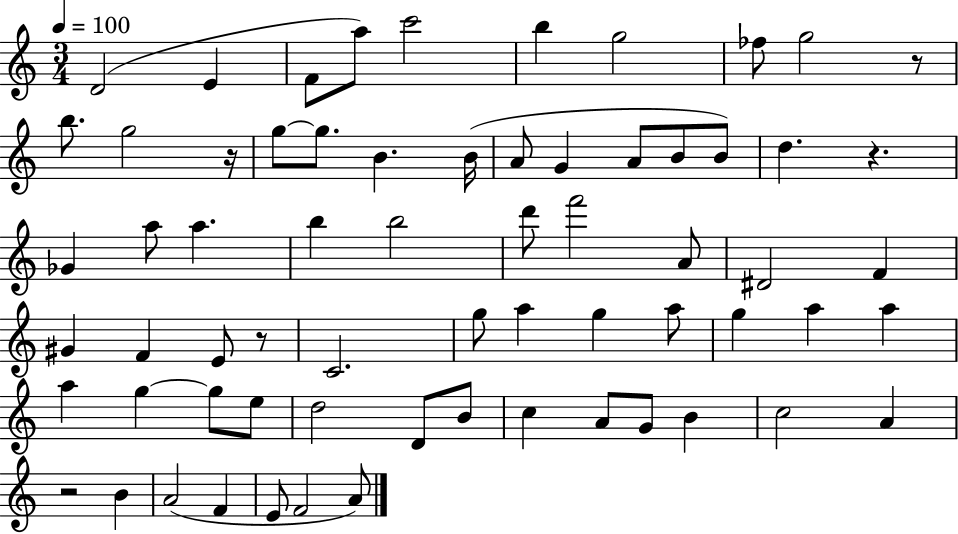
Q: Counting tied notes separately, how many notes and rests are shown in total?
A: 66